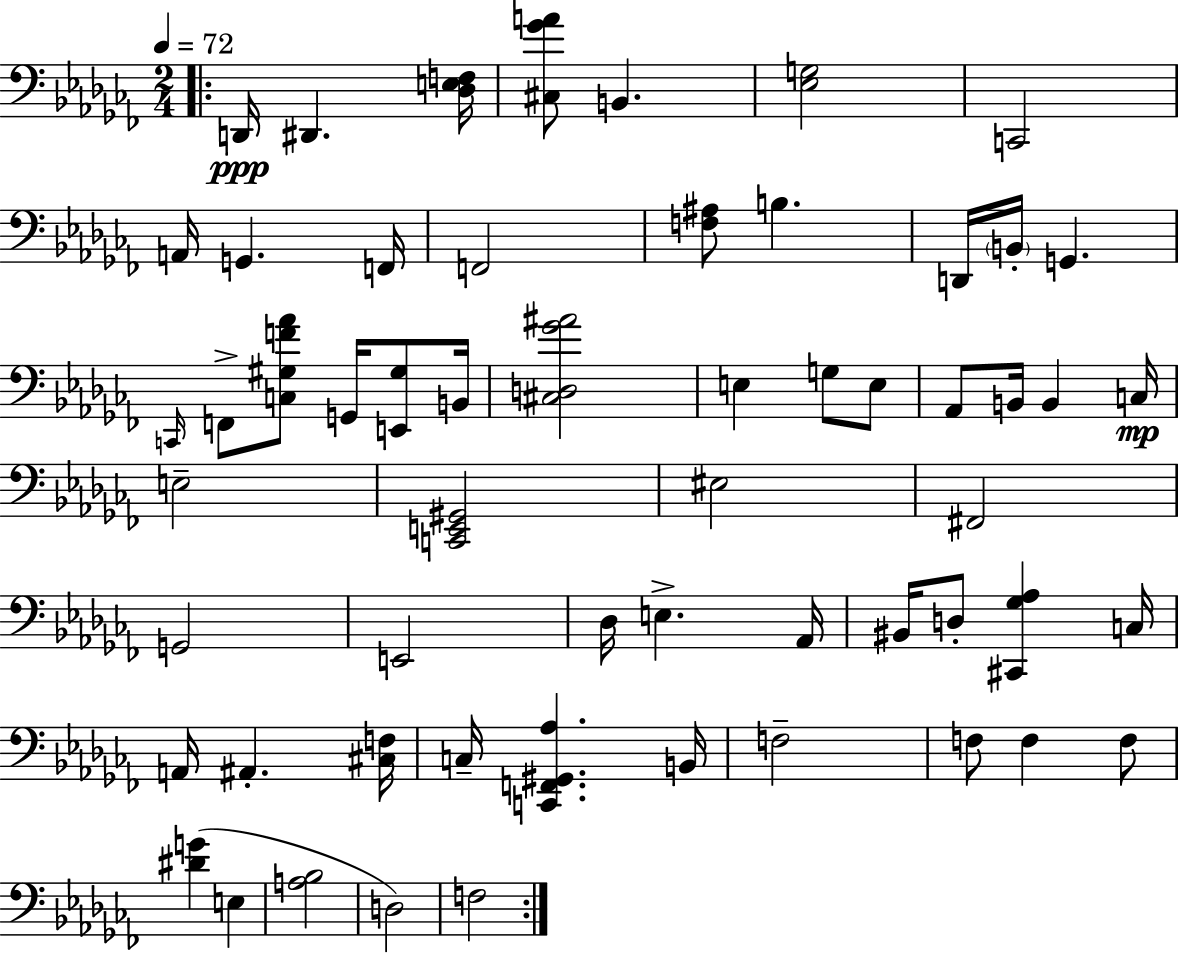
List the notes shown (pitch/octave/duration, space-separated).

D2/s D#2/q. [Db3,E3,F3]/s [C#3,Gb4,A4]/e B2/q. [Eb3,G3]/h C2/h A2/s G2/q. F2/s F2/h [F3,A#3]/e B3/q. D2/s B2/s G2/q. {C2/s} F2/e [C3,G#3,F4,Ab4]/e G2/s [E2,G#3]/e B2/s [C#3,D3,Gb4,A#4]/h E3/q G3/e E3/e Ab2/e B2/s B2/q C3/s E3/h [C2,E2,G#2]/h E#3/h F#2/h G2/h E2/h Db3/s E3/q. Ab2/s B#2/s D3/e [C#2,Gb3,Ab3]/q C3/s A2/s A#2/q. [C#3,F3]/s C3/s [C2,F2,G#2,Ab3]/q. B2/s F3/h F3/e F3/q F3/e [D#4,G4]/q E3/q [A3,Bb3]/h D3/h F3/h